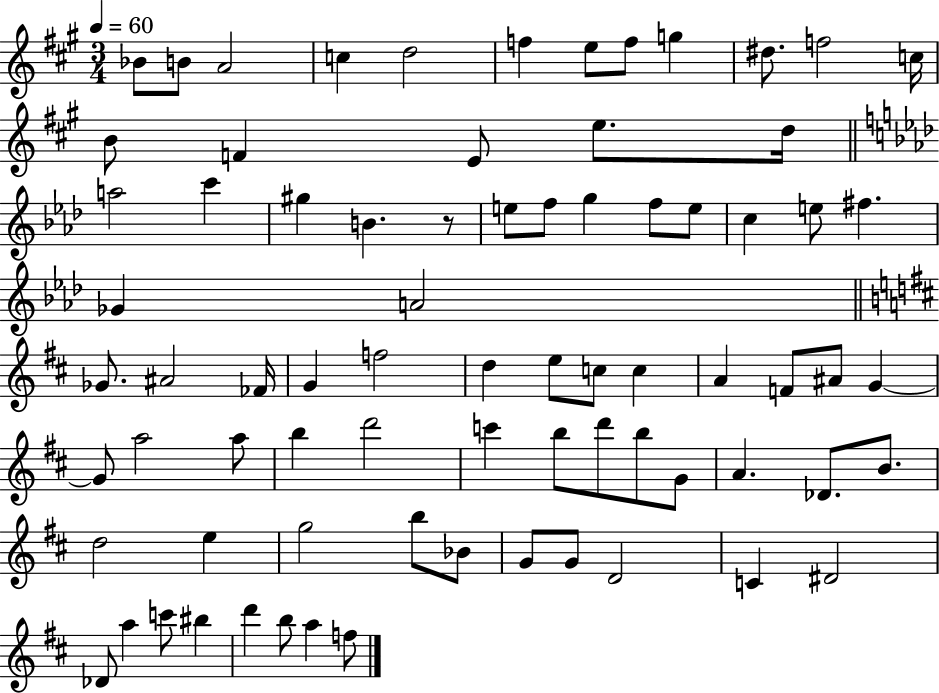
{
  \clef treble
  \numericTimeSignature
  \time 3/4
  \key a \major
  \tempo 4 = 60
  bes'8 b'8 a'2 | c''4 d''2 | f''4 e''8 f''8 g''4 | dis''8. f''2 c''16 | \break b'8 f'4 e'8 e''8. d''16 | \bar "||" \break \key f \minor a''2 c'''4 | gis''4 b'4. r8 | e''8 f''8 g''4 f''8 e''8 | c''4 e''8 fis''4. | \break ges'4 a'2 | \bar "||" \break \key d \major ges'8. ais'2 fes'16 | g'4 f''2 | d''4 e''8 c''8 c''4 | a'4 f'8 ais'8 g'4~ | \break g'8 a''2 a''8 | b''4 d'''2 | c'''4 b''8 d'''8 b''8 g'8 | a'4. des'8. b'8. | \break d''2 e''4 | g''2 b''8 bes'8 | g'8 g'8 d'2 | c'4 dis'2 | \break des'8 a''4 c'''8 bis''4 | d'''4 b''8 a''4 f''8 | \bar "|."
}